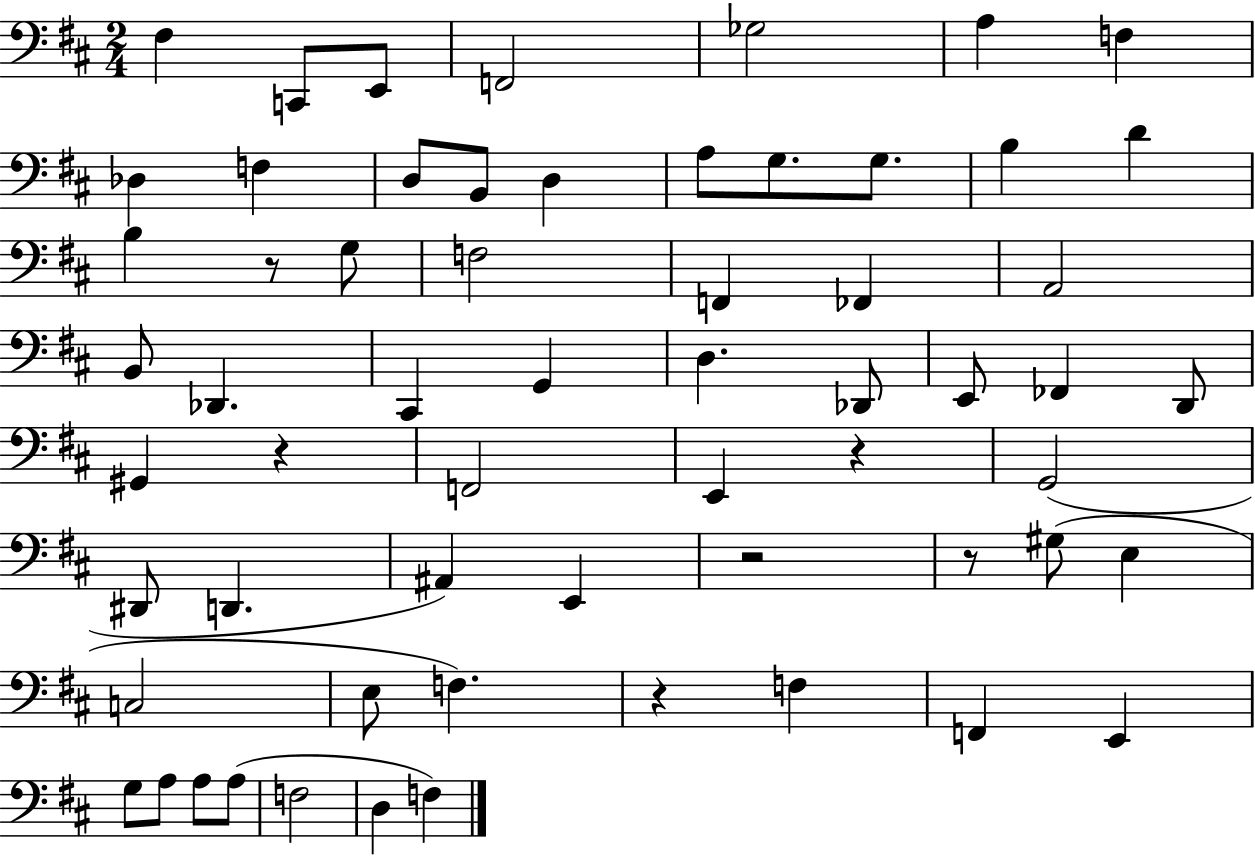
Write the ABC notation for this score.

X:1
T:
M:2/4
L:1/8
K:D clef=bass
F,2 =C,, E,, | =F,,4 | _G,4 | A,2 =F,2 |
_D,2 =F,2 | D, B,, D,2 | A, G,3/2 G,3/2 | B,2 D2 |
B,2 z G, | =F,4 | =F,,2 _F,,2 | A,,4 |
B,, _D,,3 | C,,2 G,,2 | D,3 _D,, | E,, _F,,2 D,, |
^G,,2 z2 | =F,,4 | E,,2 z2 | (G,,4 |
^D,, =D,,3 | ^A,,2) E,,2 | z4 | z (^G, E,2 |
=C,4 | E, =F,3) | z2 =F,2 | =F,,2 E,,2 |
G, A, A, (A, | =F,4 | D,2 =F,2) |]